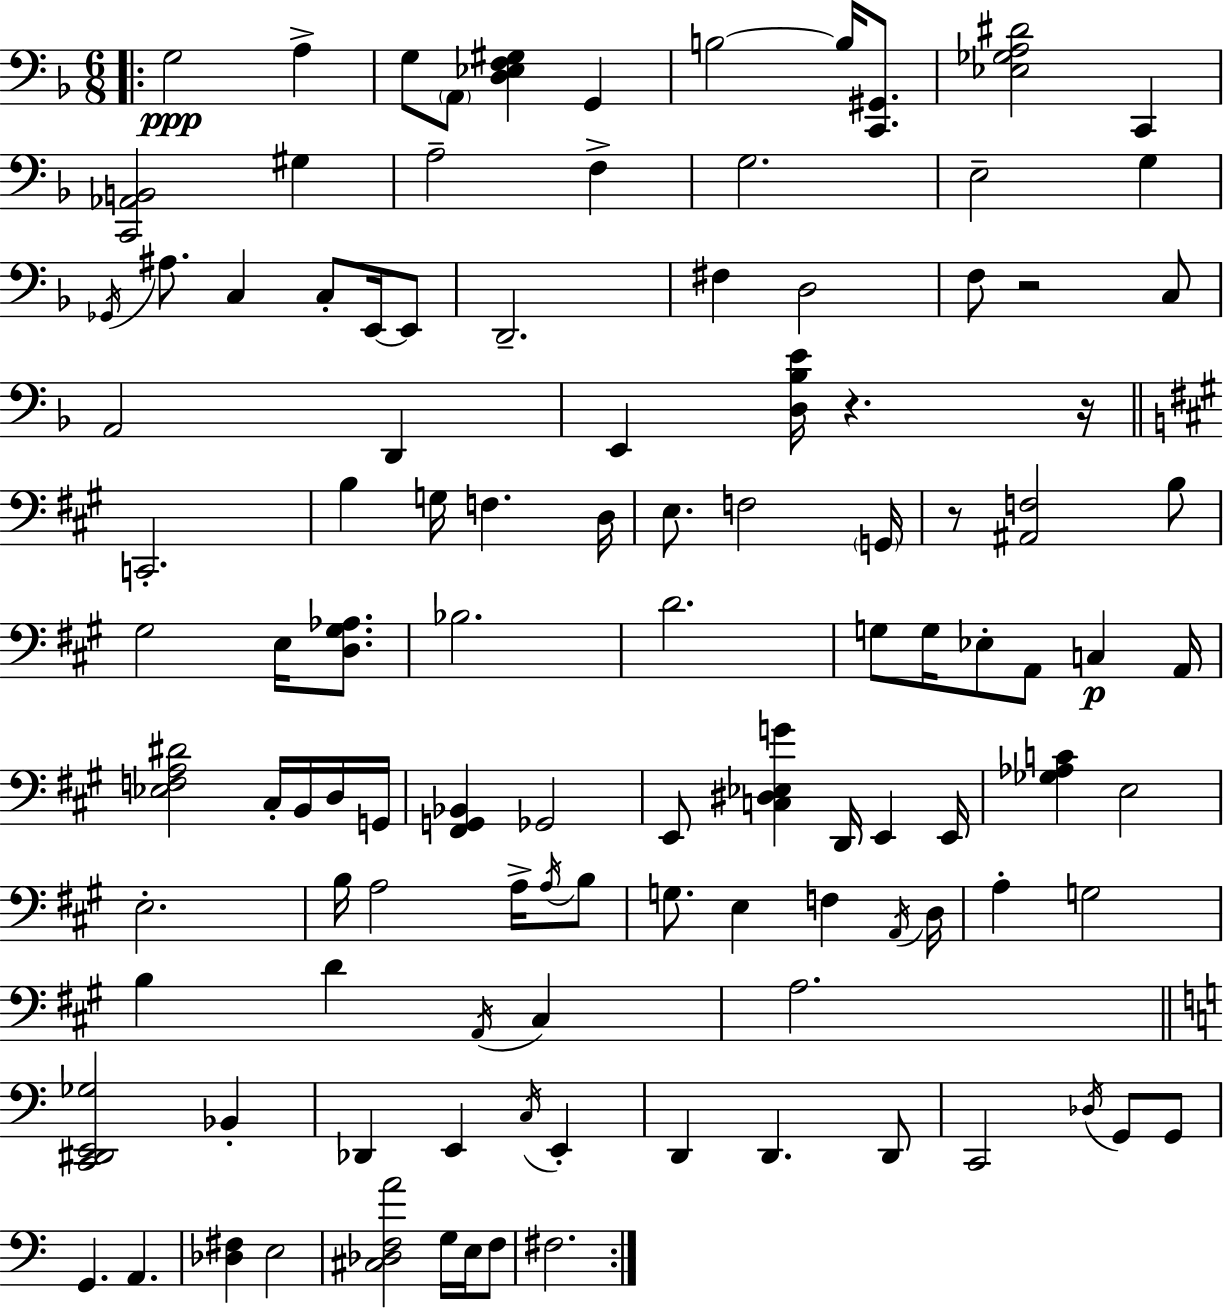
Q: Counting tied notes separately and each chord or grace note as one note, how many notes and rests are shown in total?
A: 112